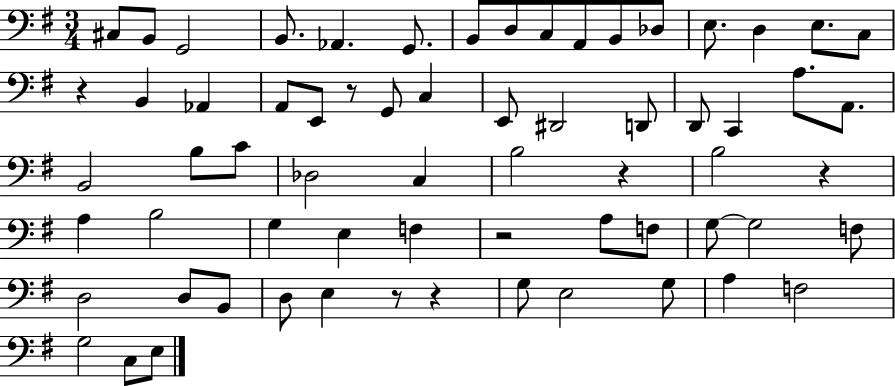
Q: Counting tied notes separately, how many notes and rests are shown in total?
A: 66